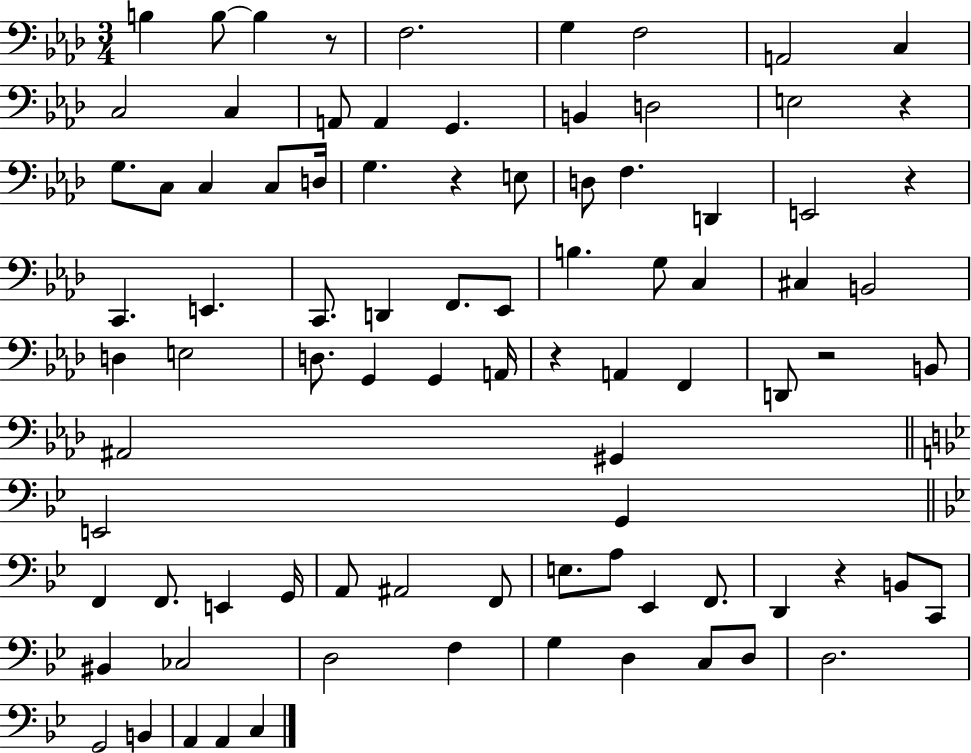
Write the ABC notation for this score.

X:1
T:
M:3/4
L:1/8
K:Ab clef=bass
=B,2 =B,- =B,2 z | F,6 | G,2 F,4 | =A,,4 C,2 |
C,4 C,2 | =A,, =A,,2 G,,3 | =B,,2 =D,4 | =E,4 z2 |
G,3/2 C, C,2 C, =D,/2 | G,3 z2 =E, | =D, F,3 =D,,2 | =E,,4 z2 |
C,,3 =E,,3 | C,,3/2 =D,,2 F,,3/2 E,, | =B,3 G, C,2 | ^C,2 =B,,4 |
=D,2 =E,4 | =D,3/2 G,,2 G,,2 =A,,/2 | z2 =A,,2 F,,2 | =D,, z4 =B,, |
^A,,4 ^G,,2 ||
K:Bb clef=bass
=E,,4 G,,2 ||
K:Bb clef=bass
F,,2 F,,3/2 =E,,2 G,,/2 | A,, ^A,,4 F,, | =E,3/2 A, _E,,2 F,,3/2 | D,,2 z2 =B,, C,, |
^B,,2 _C,4 | D,4 F,2 | G,2 D,2 C, D, | D,6 |
G,,4 =B,,2 | A,,2 A,,2 C,2 |]